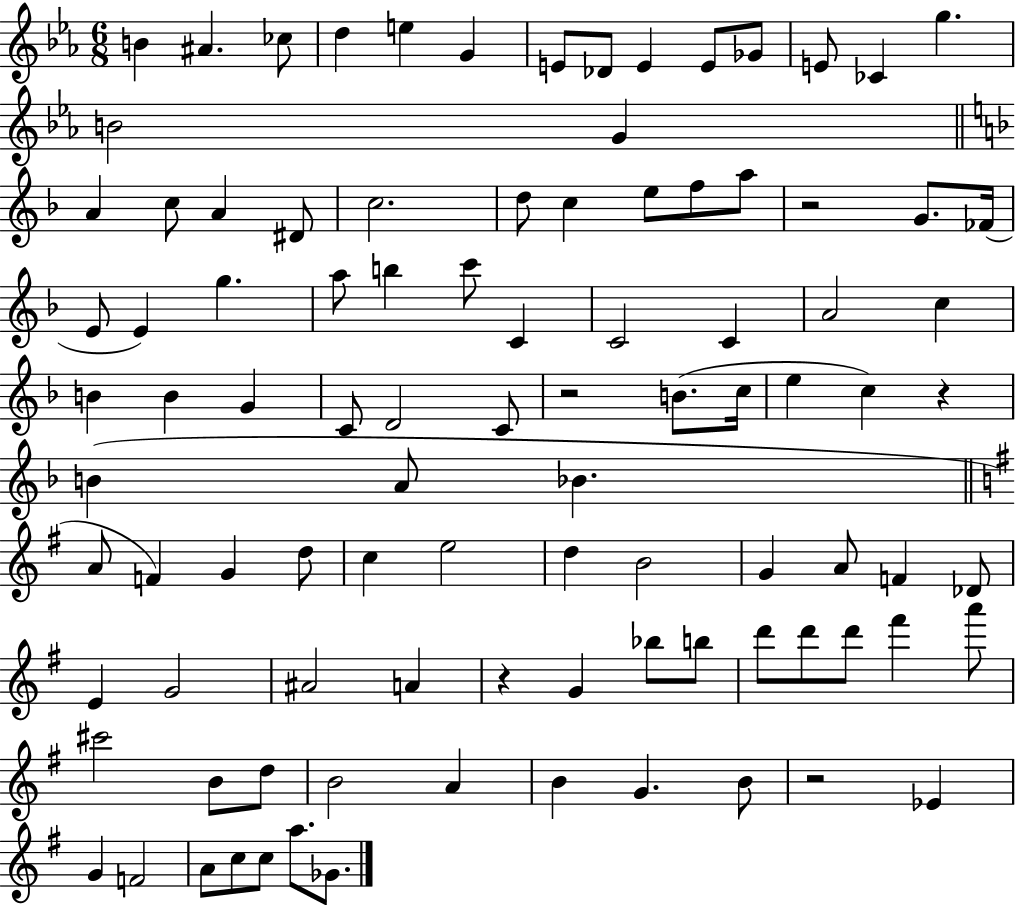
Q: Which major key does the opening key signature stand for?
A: Eb major